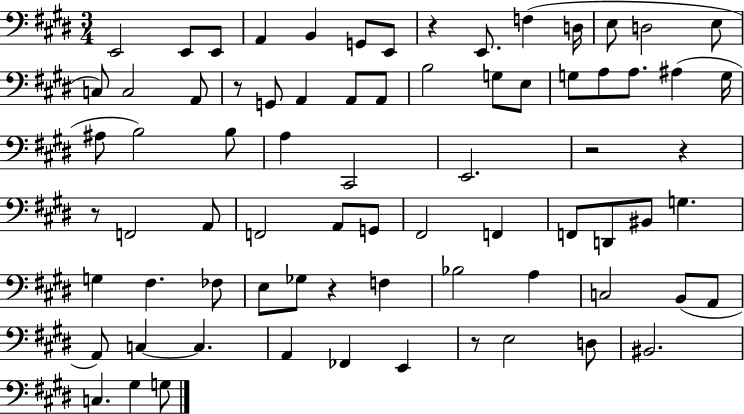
E2/h E2/e E2/e A2/q B2/q G2/e E2/e R/q E2/e. F3/q D3/s E3/e D3/h E3/e C3/e C3/h A2/e R/e G2/e A2/q A2/e A2/e B3/h G3/e E3/e G3/e A3/e A3/e. A#3/q G3/s A#3/e B3/h B3/e A3/q C#2/h E2/h. R/h R/q R/e F2/h A2/e F2/h A2/e G2/e F#2/h F2/q F2/e D2/e B#2/e G3/q. G3/q F#3/q. Fb3/e E3/e Gb3/e R/q F3/q Bb3/h A3/q C3/h B2/e A2/e A2/e C3/q C3/q. A2/q Fb2/q E2/q R/e E3/h D3/e B#2/h. C3/q. G#3/q G3/e